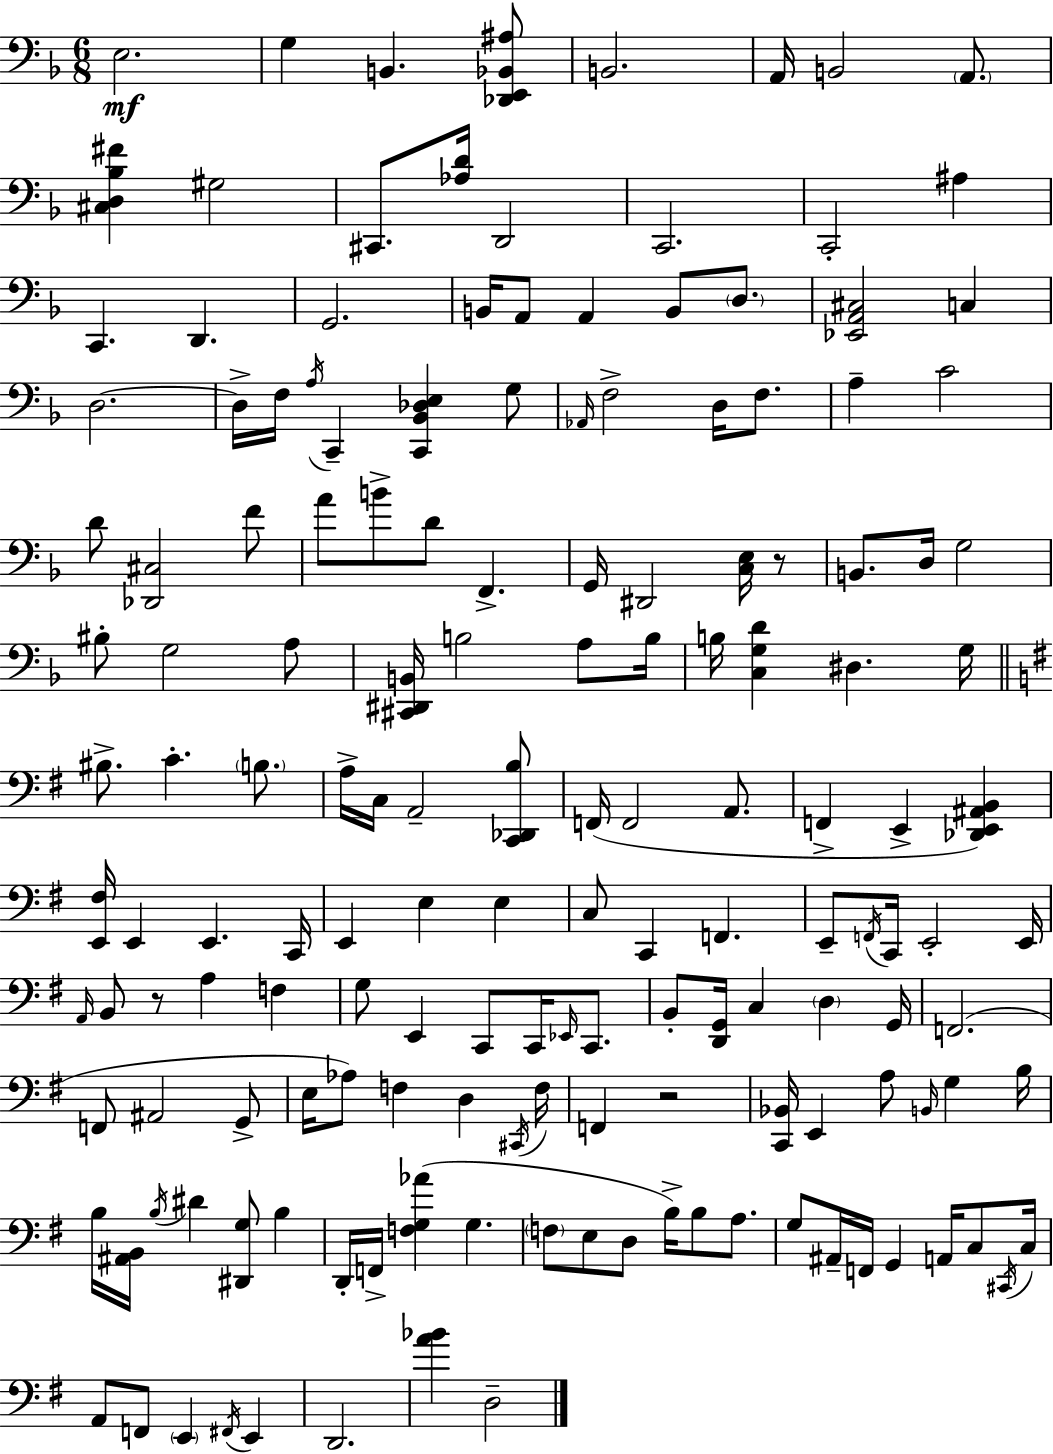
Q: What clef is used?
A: bass